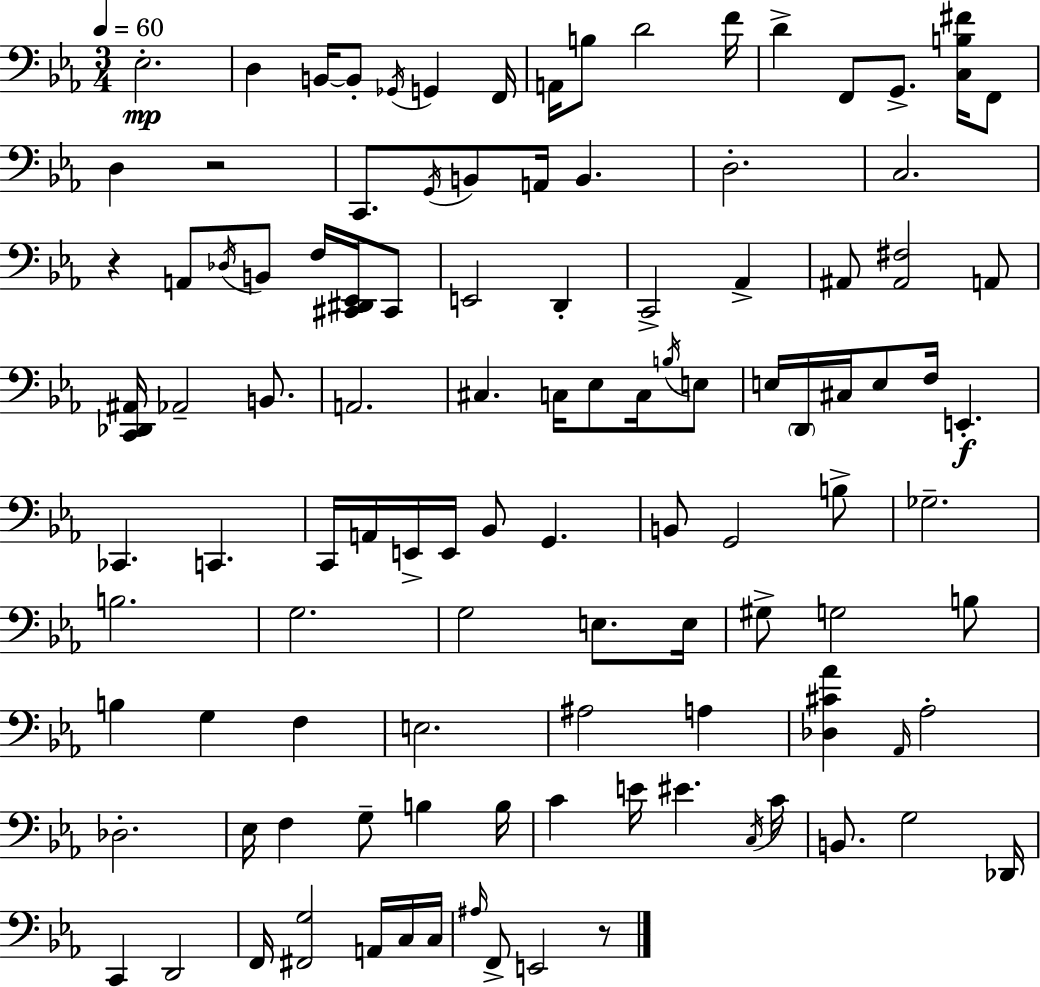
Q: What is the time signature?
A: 3/4